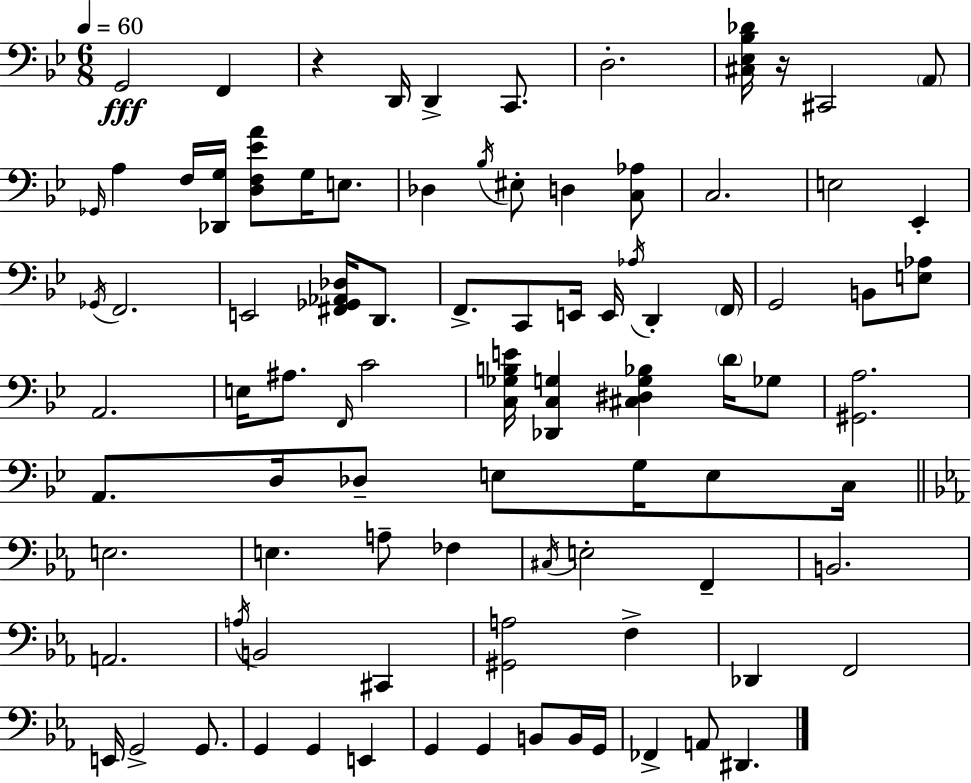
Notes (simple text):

G2/h F2/q R/q D2/s D2/q C2/e. D3/h. [C#3,Eb3,Bb3,Db4]/s R/s C#2/h A2/e {Gb2/s} A3/q F3/s [Db2,G3]/s [D3,F3,Eb4,A4]/e G3/s E3/e. Db3/q {Bb3/s} E#3/e D3/q [C3,Ab3]/e C3/h. E3/h Eb2/q {Gb2/s} F2/h. E2/h [F#2,Gb2,Ab2,Db3]/s D2/e. F2/e. C2/e E2/s E2/s {Ab3/s} D2/q F2/s G2/h B2/e [E3,Ab3]/e A2/h. E3/s A#3/e. {F2/s} C4/h [C3,Gb3,B3,E4]/s [Db2,C3,G3]/q [C#3,D#3,G3,Bb3]/q D4/s Gb3/e [G#2,A3]/h. A2/e. D3/s Db3/e E3/e G3/s E3/e C3/s E3/h. E3/q. A3/e Fb3/q {C#3/s} E3/h F2/q B2/h. A2/h. {A3/s} B2/h C#2/q [G#2,A3]/h F3/q Db2/q F2/h E2/s G2/h G2/e. G2/q G2/q E2/q G2/q G2/q B2/e B2/s G2/s Fb2/q A2/e D#2/q.